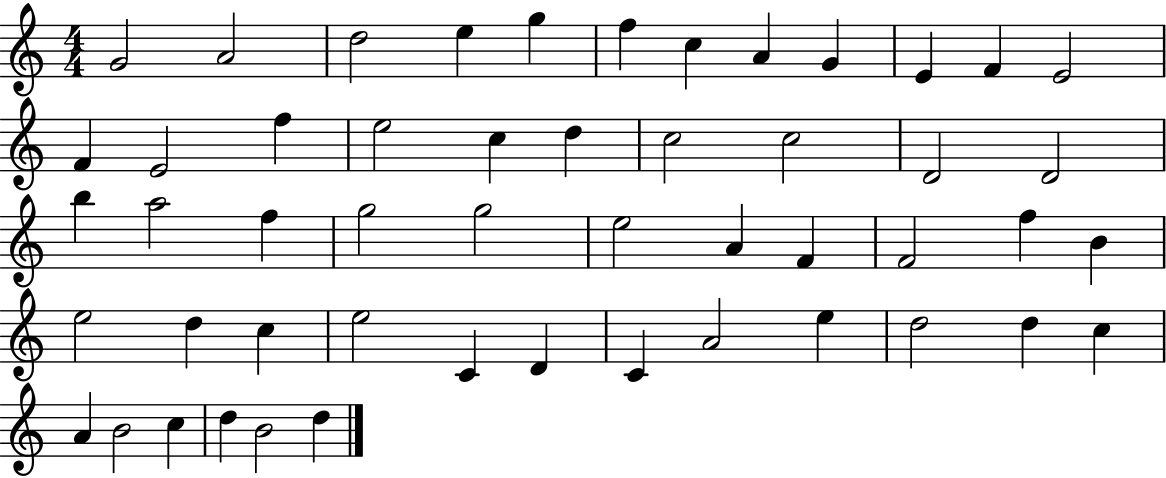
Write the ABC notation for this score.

X:1
T:
M:4/4
L:1/8
K:C
G4 A4 | d4 e2 g2 | f2 c2 A2 G2 | E2 F2 E4 |
F2 E4 f2 | e4 c2 d2 | c4 c4 | D4 D4 |
b2 a4 f2 | g4 g4 | e4 A2 F2 | F4 f2 B2 |
e4 d2 c2 | e4 C2 D2 | C2 A4 e2 | d4 d2 c2 |
A2 B4 c2 | d2 B4 d2 |]